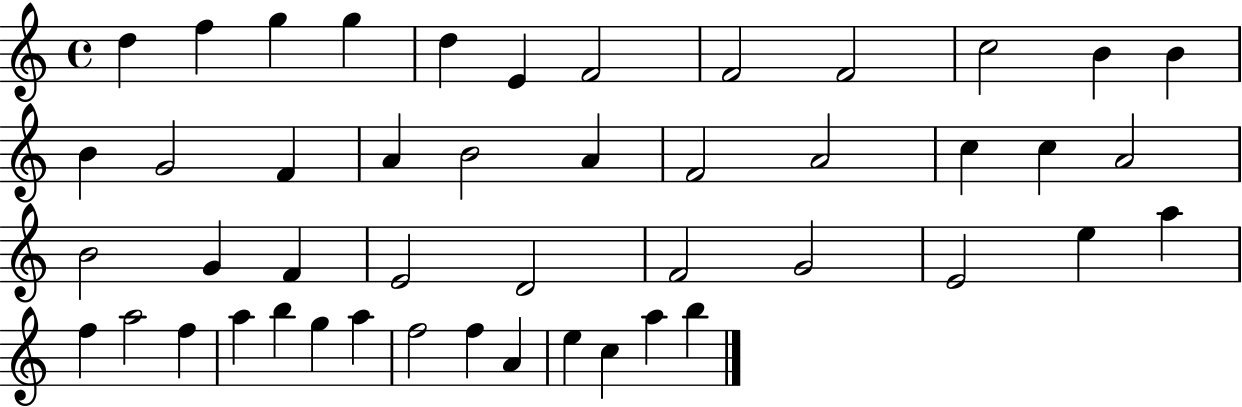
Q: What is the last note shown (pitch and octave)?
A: B5